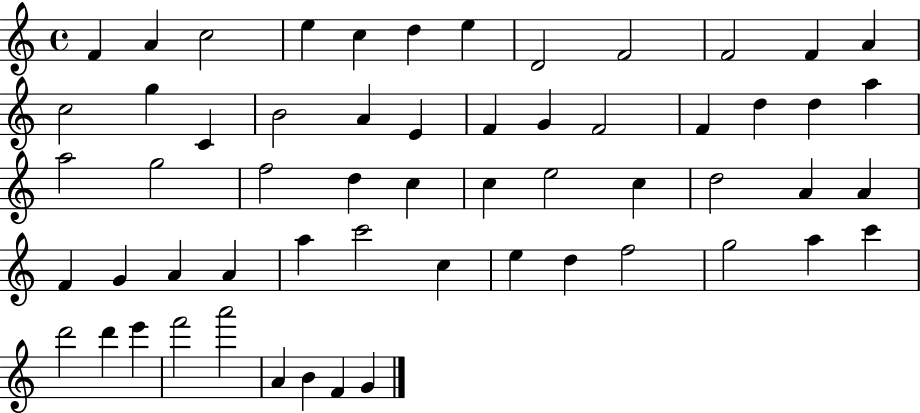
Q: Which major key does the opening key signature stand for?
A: C major